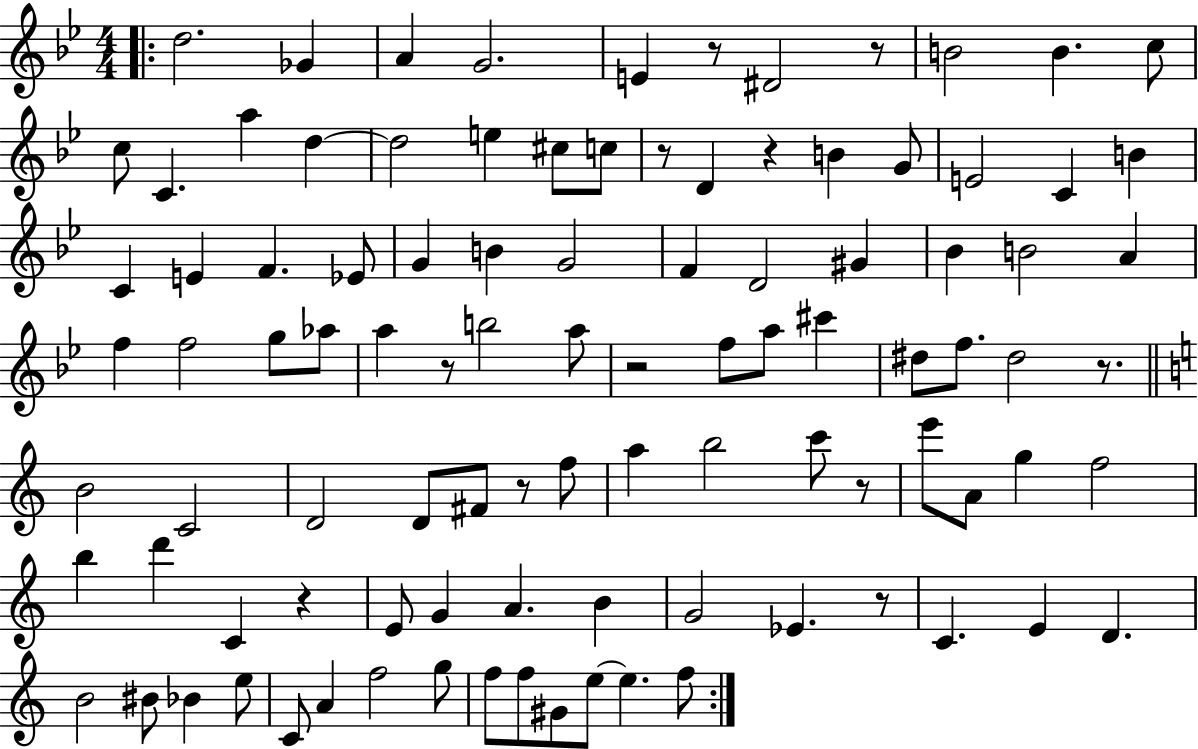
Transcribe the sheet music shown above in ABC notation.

X:1
T:
M:4/4
L:1/8
K:Bb
|: d6 _G2 | A2 G6 | =E2 z ^D4 z | =B4 =B3 c |
c C3 a2 d2- | d4 =e2 ^c =c | z D2 z2 =B2 G | =E4 C2 =B2 |
C2 =E2 F3 _E | G2 =B2 G4 | F2 D4 ^G2 | B2 =B4 A2 |
f2 f4 g _a | a2 z =b4 a | z4 f a ^c'2 | ^d f3/2 ^d4 z3/2 ||
K:C
B4 C4 | D4 D ^F z =f | a2 b4 c' z | e' A g2 f4 |
b2 d'2 C2 z2 | E G2 A3 B2 | G4 _E3 z | C3 E2 D3 |
B4 ^B _B2 e | C A2 f4 g | f f ^G e- e3 f :|